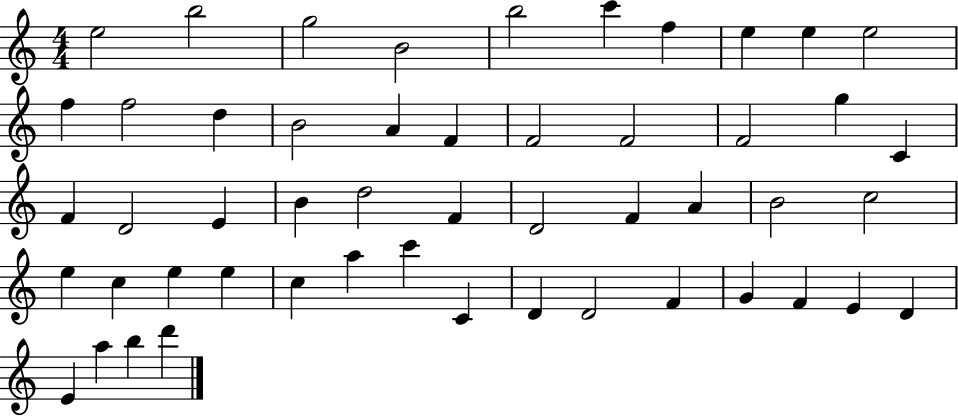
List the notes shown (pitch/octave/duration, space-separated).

E5/h B5/h G5/h B4/h B5/h C6/q F5/q E5/q E5/q E5/h F5/q F5/h D5/q B4/h A4/q F4/q F4/h F4/h F4/h G5/q C4/q F4/q D4/h E4/q B4/q D5/h F4/q D4/h F4/q A4/q B4/h C5/h E5/q C5/q E5/q E5/q C5/q A5/q C6/q C4/q D4/q D4/h F4/q G4/q F4/q E4/q D4/q E4/q A5/q B5/q D6/q